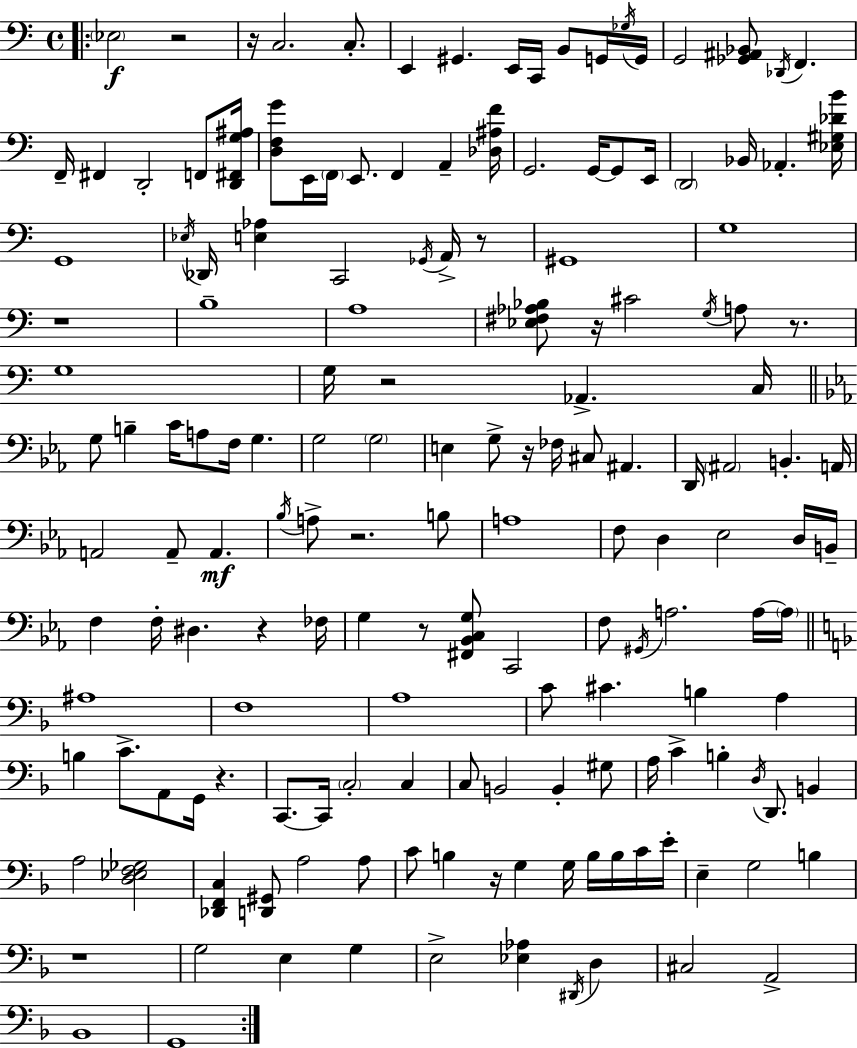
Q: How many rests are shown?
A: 14